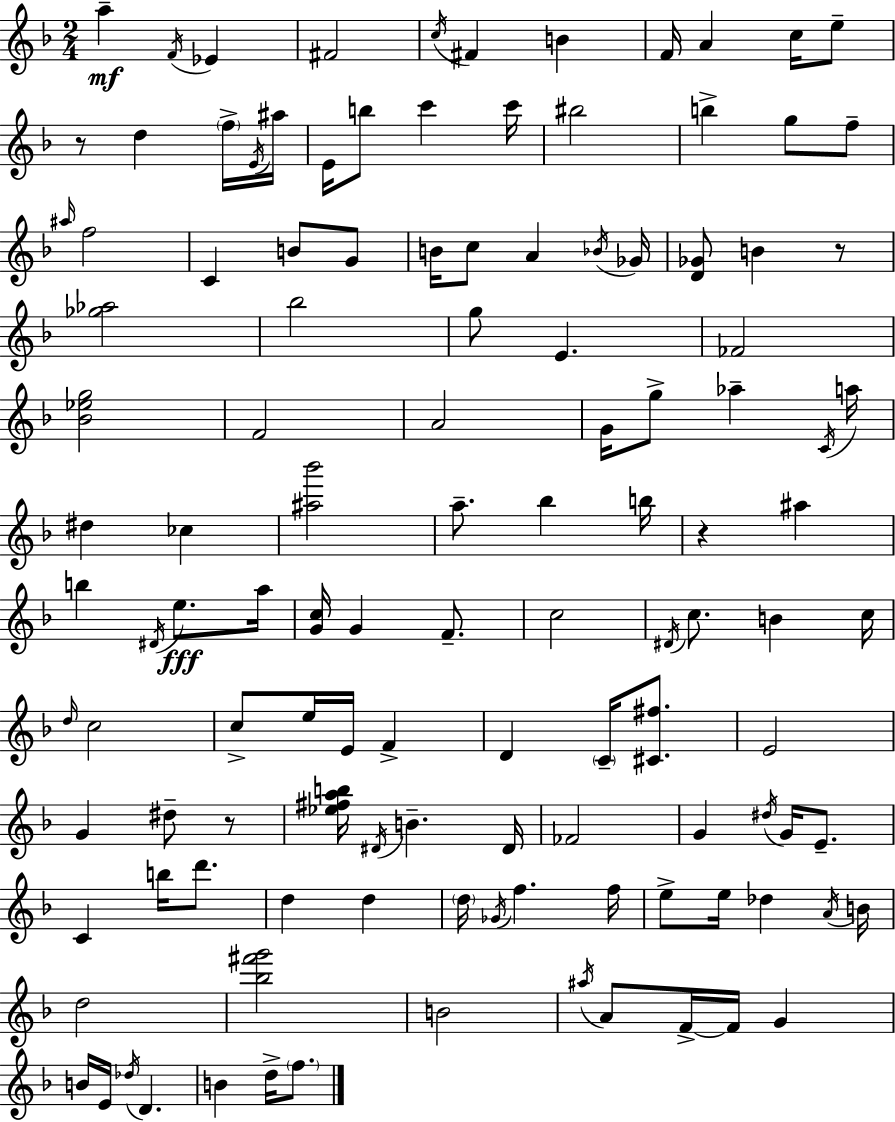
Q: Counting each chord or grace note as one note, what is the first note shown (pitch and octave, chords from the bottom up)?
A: A5